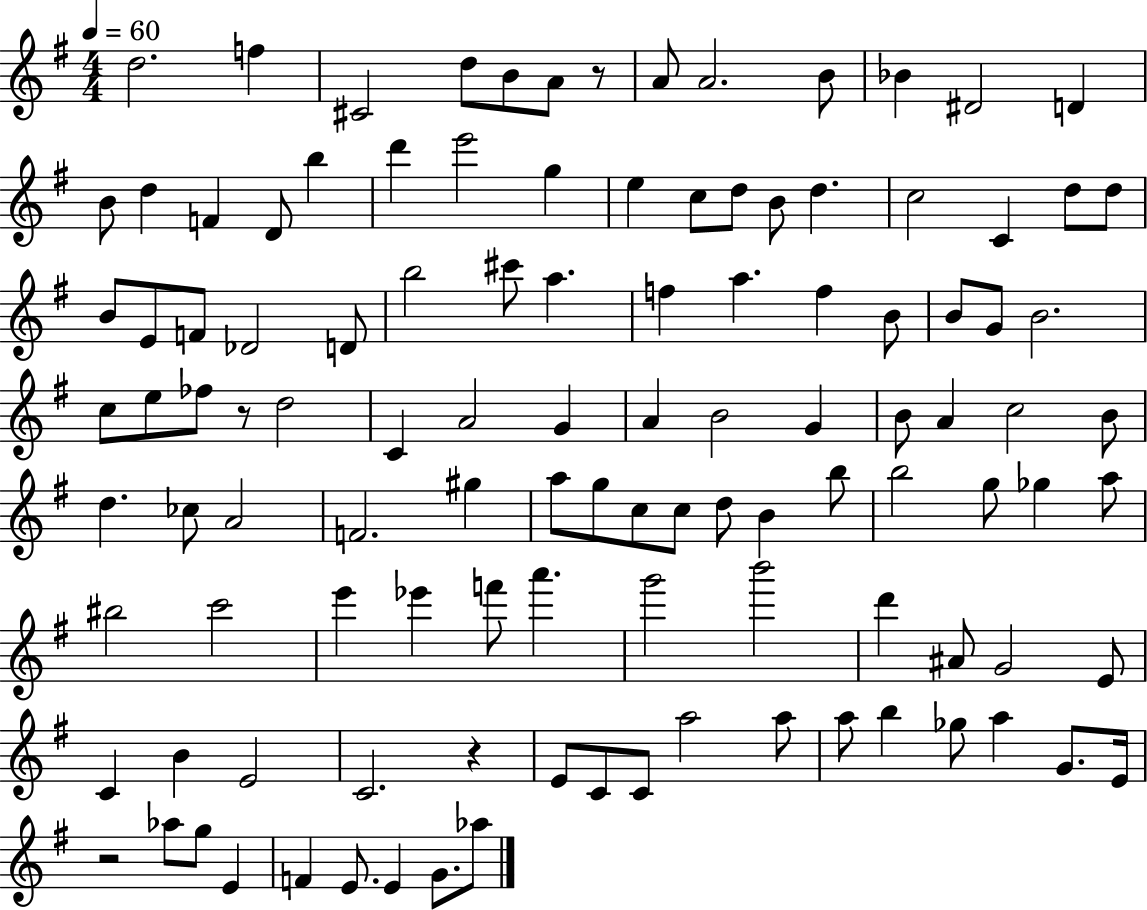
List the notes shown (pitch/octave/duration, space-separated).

D5/h. F5/q C#4/h D5/e B4/e A4/e R/e A4/e A4/h. B4/e Bb4/q D#4/h D4/q B4/e D5/q F4/q D4/e B5/q D6/q E6/h G5/q E5/q C5/e D5/e B4/e D5/q. C5/h C4/q D5/e D5/e B4/e E4/e F4/e Db4/h D4/e B5/h C#6/e A5/q. F5/q A5/q. F5/q B4/e B4/e G4/e B4/h. C5/e E5/e Fb5/e R/e D5/h C4/q A4/h G4/q A4/q B4/h G4/q B4/e A4/q C5/h B4/e D5/q. Cb5/e A4/h F4/h. G#5/q A5/e G5/e C5/e C5/e D5/e B4/q B5/e B5/h G5/e Gb5/q A5/e B#5/h C6/h E6/q Eb6/q F6/e A6/q. G6/h B6/h D6/q A#4/e G4/h E4/e C4/q B4/q E4/h C4/h. R/q E4/e C4/e C4/e A5/h A5/e A5/e B5/q Gb5/e A5/q G4/e. E4/s R/h Ab5/e G5/e E4/q F4/q E4/e. E4/q G4/e. Ab5/e